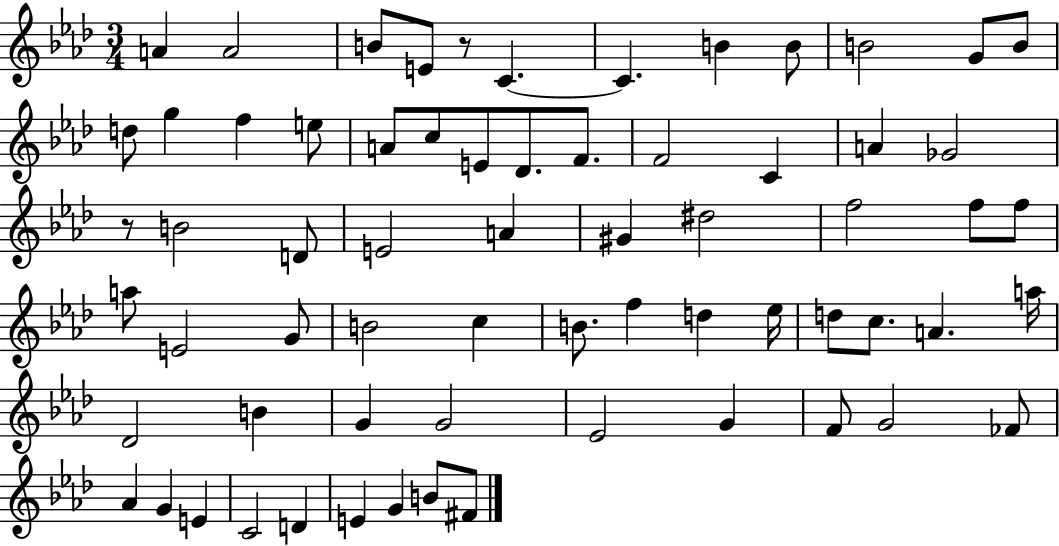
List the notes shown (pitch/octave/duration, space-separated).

A4/q A4/h B4/e E4/e R/e C4/q. C4/q. B4/q B4/e B4/h G4/e B4/e D5/e G5/q F5/q E5/e A4/e C5/e E4/e Db4/e. F4/e. F4/h C4/q A4/q Gb4/h R/e B4/h D4/e E4/h A4/q G#4/q D#5/h F5/h F5/e F5/e A5/e E4/h G4/e B4/h C5/q B4/e. F5/q D5/q Eb5/s D5/e C5/e. A4/q. A5/s Db4/h B4/q G4/q G4/h Eb4/h G4/q F4/e G4/h Fb4/e Ab4/q G4/q E4/q C4/h D4/q E4/q G4/q B4/e F#4/e